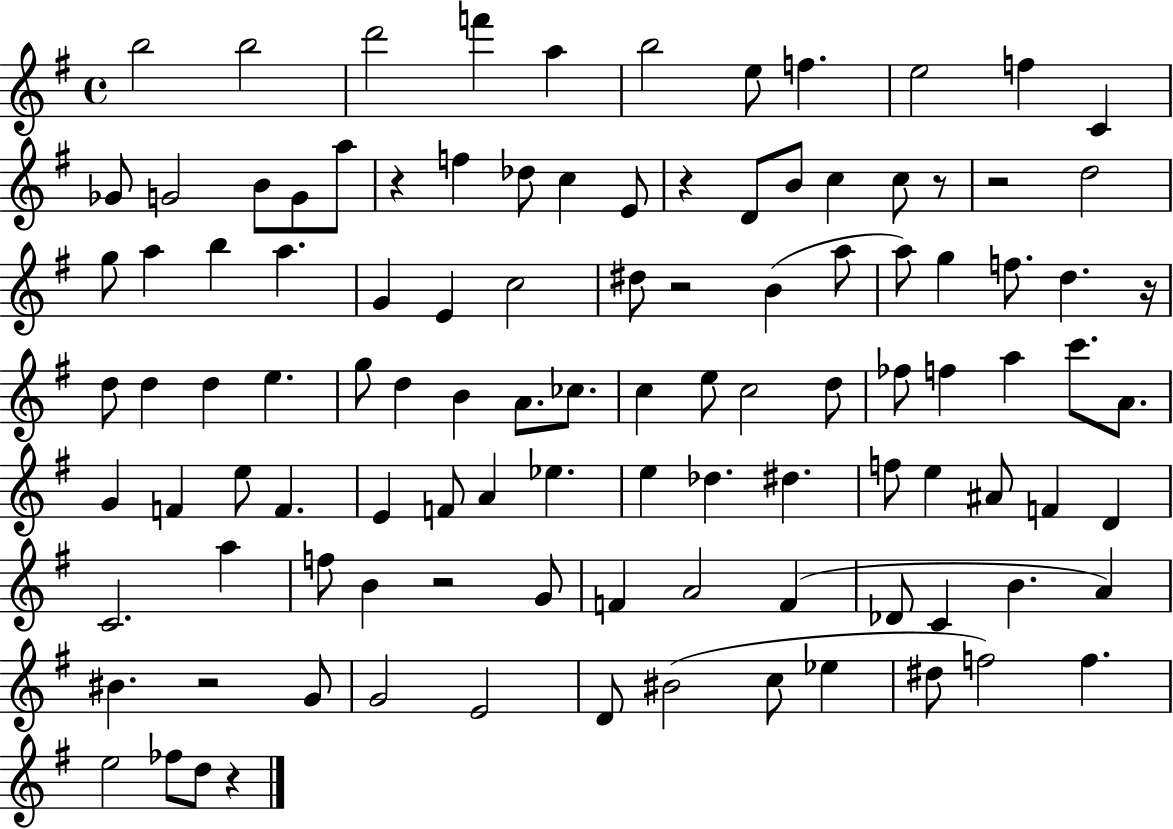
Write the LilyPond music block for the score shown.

{
  \clef treble
  \time 4/4
  \defaultTimeSignature
  \key g \major
  b''2 b''2 | d'''2 f'''4 a''4 | b''2 e''8 f''4. | e''2 f''4 c'4 | \break ges'8 g'2 b'8 g'8 a''8 | r4 f''4 des''8 c''4 e'8 | r4 d'8 b'8 c''4 c''8 r8 | r2 d''2 | \break g''8 a''4 b''4 a''4. | g'4 e'4 c''2 | dis''8 r2 b'4( a''8 | a''8) g''4 f''8. d''4. r16 | \break d''8 d''4 d''4 e''4. | g''8 d''4 b'4 a'8. ces''8. | c''4 e''8 c''2 d''8 | fes''8 f''4 a''4 c'''8. a'8. | \break g'4 f'4 e''8 f'4. | e'4 f'8 a'4 ees''4. | e''4 des''4. dis''4. | f''8 e''4 ais'8 f'4 d'4 | \break c'2. a''4 | f''8 b'4 r2 g'8 | f'4 a'2 f'4( | des'8 c'4 b'4. a'4) | \break bis'4. r2 g'8 | g'2 e'2 | d'8 bis'2( c''8 ees''4 | dis''8 f''2) f''4. | \break e''2 fes''8 d''8 r4 | \bar "|."
}